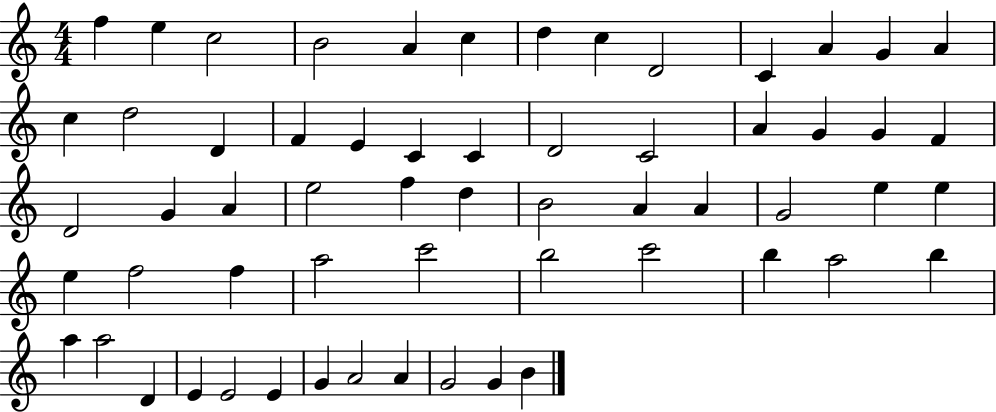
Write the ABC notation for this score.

X:1
T:
M:4/4
L:1/8
K:C
f2 e2 c4 | B4 A2 c2 | d2 c2 D4 | C2 A2 G2 A2 |
c2 d4 D2 | F2 E2 C2 C2 | D4 C4 | A2 G2 G2 F2 |
D4 G2 A2 | e4 f2 d2 | B4 A2 A2 | G4 e2 e2 |
e2 f4 f2 | a4 c'4 | b4 c'4 | b2 a4 b2 |
a2 a4 D2 | E2 E4 E2 | G2 A4 A2 | G4 G2 B2 |]